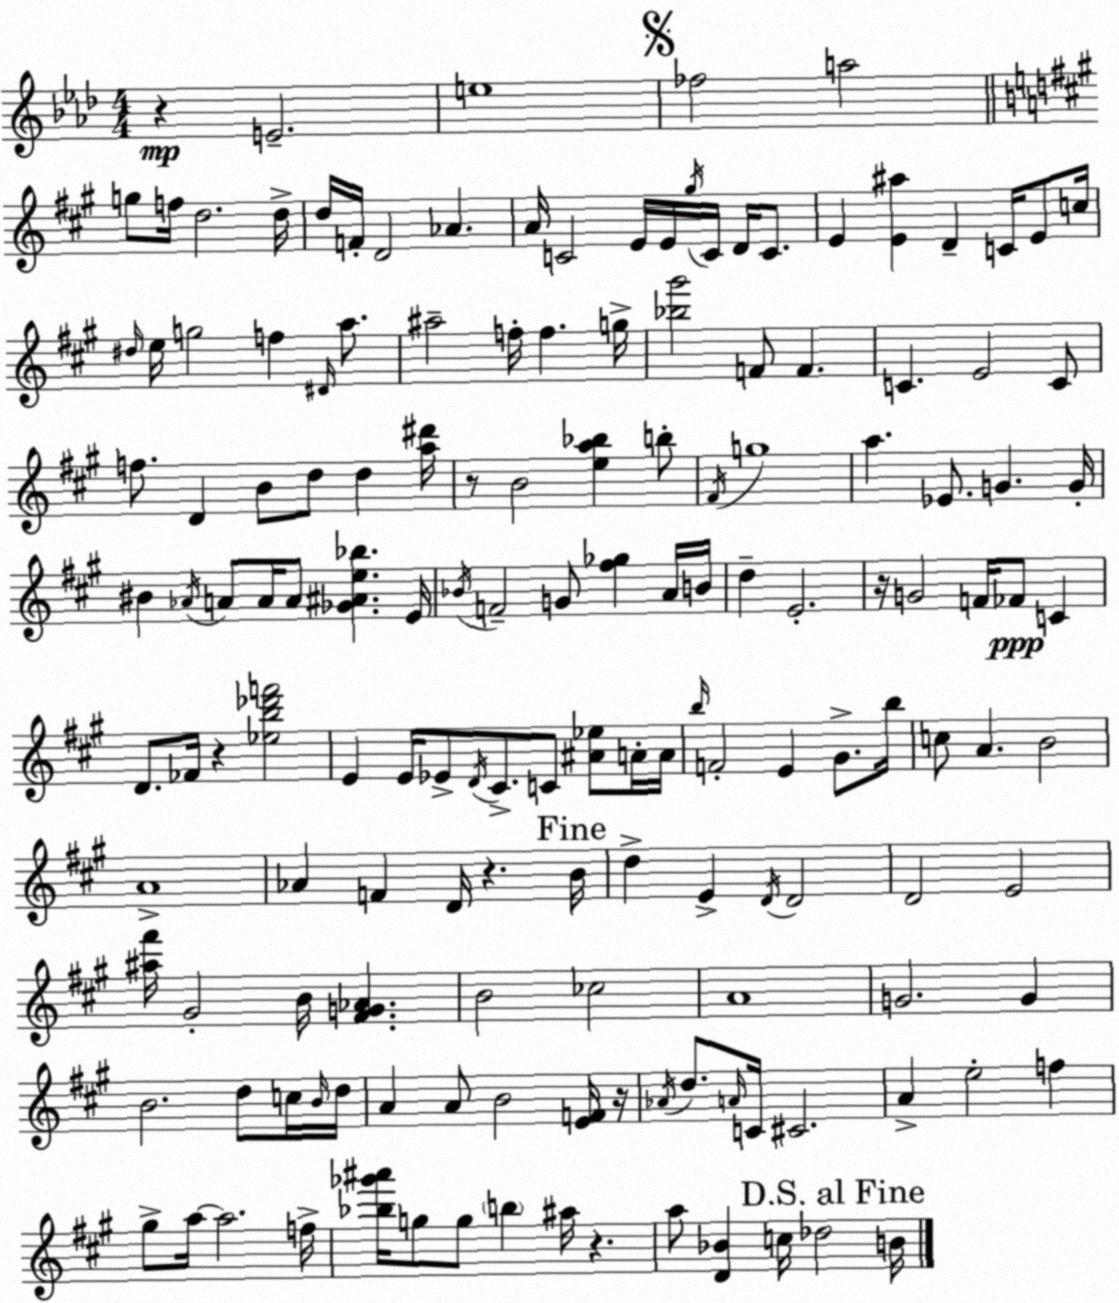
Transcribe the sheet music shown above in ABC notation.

X:1
T:
M:4/4
L:1/8
K:Fm
!mp!z2 !tenuto!=E6 | =e8 !segno!| _f4 =a4 ||
K:A
=g =f/2 d6 !accent!d/2 | d/2 .=F/2 D4 _A3 | A/2 =C4 E/2 E/2 {/g/2} =C/2 D/2 =C3/2 | E2 [E^a]2 !tenuto!D2 =C/2 E =c/2 |
{^d/2} e/2 =g4 =f2 {^D/2} a3/2 | !tenuto!^a4 .=f/2 =f3 !accent!=g/2 | [_bg']4 =F =F3 | =C3 E4 =C |
=f3/2 D2 B d d2 [a^d']/2 | z B4 [ea_b]2 .=b | {/F/2} =g8 | a3 _E3/2 =G3 .=G/2 |
^B2 {/_A/2} =A =A/2 =A [_G^Ae_b]3 E/2 | {/_B/2} !tenuto!=F4 =G [^f_g]2 A/2 =B/2 | !tenuto!d2 .E6 | z/2 =G4 =F/2 !ppp!_F =C2 |
D3/2 _F/2 z2 [_eb_d'=f']4 | E2 E/2 !accent!_E {/D/2} !accent!C3/2 =C [^A_e] .=A/2 =A/2 | {b/2} .=F4 E2 !accent!G3/2 b/2 | =c A3 B4 |
!accent!A8 | _A2 =F2 D/2 z3 B/2 "^Fine"| !accent!d2 !accent!E2 {/D/2} D4 | D4 E4 |
[^af']/2 .G4 B/2 [F=G_A]3 | B4 _c4 | A8 | =G6 =G2 |
B6 d =c/2 {B/2} d/2 | A2 A B4 [E=F]/2 z/2 | {/_A/2} d3/2 {=A/2} =C/2 ^C6 | !accent!A2 .e4 =f2 |
!accent!g a/2- a6 !accent!=f/2 | [_b_g'^a']/2 =g =g =b2 ^a/2 z3 | a [D_B]2 =c/2 _d4 =B/2 "^D.S. al Fine"|]